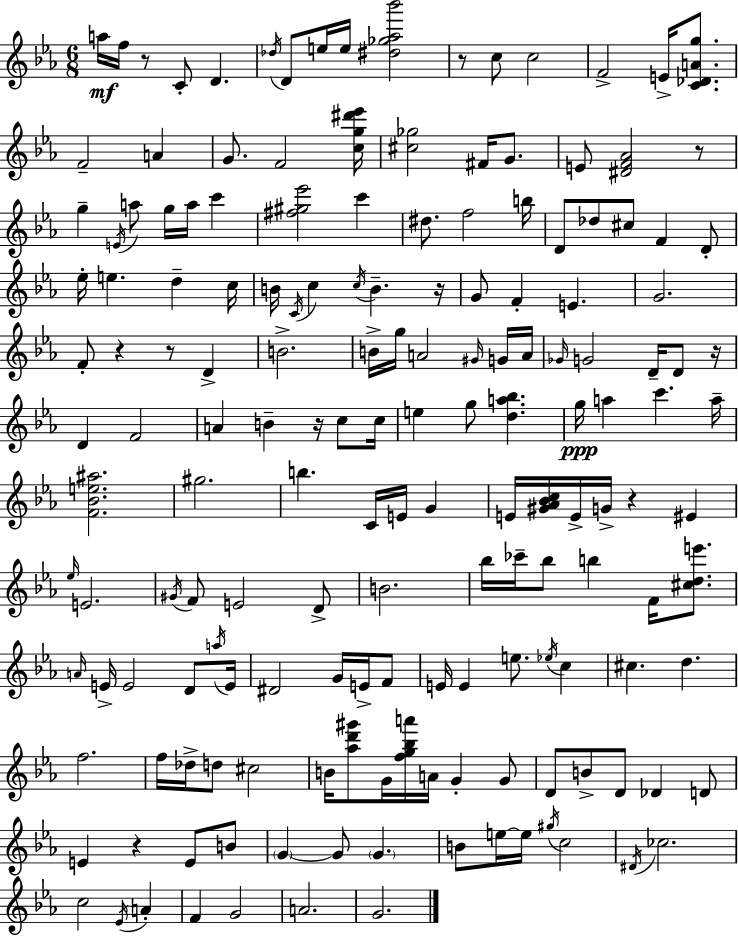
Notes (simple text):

A5/s F5/s R/e C4/e D4/q. {Db5/s} D4/e E5/s E5/s [D#5,Gb5,Ab5,Bb6]/h R/e C5/e C5/h F4/h E4/s [C4,Db4,A4,G5]/e. F4/h A4/q G4/e. F4/h [C5,G5,D#6,Eb6]/s [C#5,Gb5]/h F#4/s G4/e. E4/e [D#4,F4,Ab4]/h R/e G5/q {E4/s} A5/e G5/s A5/s C6/q [F#5,G#5,Eb6]/h C6/q D#5/e. F5/h B5/s D4/e Db5/e C#5/e F4/q D4/e Eb5/s E5/q. D5/q C5/s B4/s {C4/s} C5/q {C5/s} B4/q. R/s G4/e F4/q E4/q. G4/h. F4/e R/q R/e D4/q B4/h. B4/s G5/s A4/h {G#4/s} G4/s A4/s {Gb4/s} G4/h D4/s D4/e R/s D4/q F4/h A4/q B4/q R/s C5/e C5/s E5/q G5/e [D5,A5,Bb5]/q. G5/s A5/q C6/q. A5/s [F4,Bb4,E5,A#5]/h. G#5/h. B5/q. C4/s E4/s G4/q E4/s [G#4,Ab4,Bb4,C5]/s E4/s G4/s R/q E#4/q {Eb5/s} E4/h. {G#4/s} F4/e E4/h D4/e B4/h. Bb5/s Cb6/s Bb5/e B5/q F4/s [C#5,D5,E6]/e. {A4/s} E4/s E4/h D4/e {A5/s} E4/s D#4/h G4/s E4/s F4/e E4/s E4/q E5/e. {Eb5/s} C5/q C#5/q. D5/q. F5/h. F5/s Db5/s D5/e C#5/h B4/s [Ab5,D6,G#6]/e G4/s [F5,G5,Bb5,A6]/s A4/s G4/q G4/e D4/e B4/e D4/e Db4/q D4/e E4/q R/q E4/e B4/e G4/q G4/e G4/q. B4/e E5/s E5/s {G#5/s} C5/h {D#4/s} Cb5/h. C5/h {Eb4/s} A4/q F4/q G4/h A4/h. G4/h.